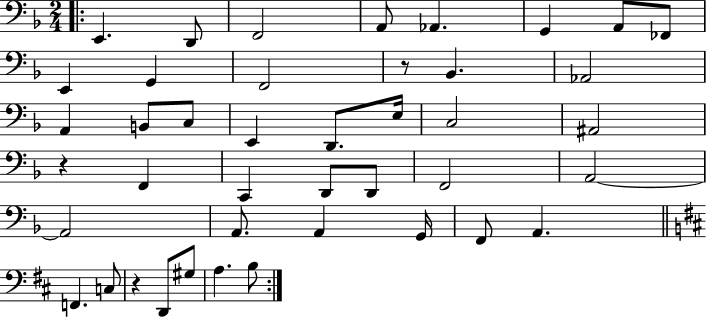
{
  \clef bass
  \numericTimeSignature
  \time 2/4
  \key f \major
  \repeat volta 2 { \bar ".|:" e,4. d,8 | f,2 | a,8 aes,4. | g,4 a,8 fes,8 | \break e,4 g,4 | f,2 | r8 bes,4. | aes,2 | \break a,4 b,8 c8 | e,4 d,8. e16 | c2 | ais,2 | \break r4 f,4 | c,4 d,8 d,8 | f,2 | a,2~ | \break a,2 | a,8. a,4 g,16 | f,8 a,4. | \bar "||" \break \key b \minor f,4. c8 | r4 d,8 gis8 | a4. b8 | }
}